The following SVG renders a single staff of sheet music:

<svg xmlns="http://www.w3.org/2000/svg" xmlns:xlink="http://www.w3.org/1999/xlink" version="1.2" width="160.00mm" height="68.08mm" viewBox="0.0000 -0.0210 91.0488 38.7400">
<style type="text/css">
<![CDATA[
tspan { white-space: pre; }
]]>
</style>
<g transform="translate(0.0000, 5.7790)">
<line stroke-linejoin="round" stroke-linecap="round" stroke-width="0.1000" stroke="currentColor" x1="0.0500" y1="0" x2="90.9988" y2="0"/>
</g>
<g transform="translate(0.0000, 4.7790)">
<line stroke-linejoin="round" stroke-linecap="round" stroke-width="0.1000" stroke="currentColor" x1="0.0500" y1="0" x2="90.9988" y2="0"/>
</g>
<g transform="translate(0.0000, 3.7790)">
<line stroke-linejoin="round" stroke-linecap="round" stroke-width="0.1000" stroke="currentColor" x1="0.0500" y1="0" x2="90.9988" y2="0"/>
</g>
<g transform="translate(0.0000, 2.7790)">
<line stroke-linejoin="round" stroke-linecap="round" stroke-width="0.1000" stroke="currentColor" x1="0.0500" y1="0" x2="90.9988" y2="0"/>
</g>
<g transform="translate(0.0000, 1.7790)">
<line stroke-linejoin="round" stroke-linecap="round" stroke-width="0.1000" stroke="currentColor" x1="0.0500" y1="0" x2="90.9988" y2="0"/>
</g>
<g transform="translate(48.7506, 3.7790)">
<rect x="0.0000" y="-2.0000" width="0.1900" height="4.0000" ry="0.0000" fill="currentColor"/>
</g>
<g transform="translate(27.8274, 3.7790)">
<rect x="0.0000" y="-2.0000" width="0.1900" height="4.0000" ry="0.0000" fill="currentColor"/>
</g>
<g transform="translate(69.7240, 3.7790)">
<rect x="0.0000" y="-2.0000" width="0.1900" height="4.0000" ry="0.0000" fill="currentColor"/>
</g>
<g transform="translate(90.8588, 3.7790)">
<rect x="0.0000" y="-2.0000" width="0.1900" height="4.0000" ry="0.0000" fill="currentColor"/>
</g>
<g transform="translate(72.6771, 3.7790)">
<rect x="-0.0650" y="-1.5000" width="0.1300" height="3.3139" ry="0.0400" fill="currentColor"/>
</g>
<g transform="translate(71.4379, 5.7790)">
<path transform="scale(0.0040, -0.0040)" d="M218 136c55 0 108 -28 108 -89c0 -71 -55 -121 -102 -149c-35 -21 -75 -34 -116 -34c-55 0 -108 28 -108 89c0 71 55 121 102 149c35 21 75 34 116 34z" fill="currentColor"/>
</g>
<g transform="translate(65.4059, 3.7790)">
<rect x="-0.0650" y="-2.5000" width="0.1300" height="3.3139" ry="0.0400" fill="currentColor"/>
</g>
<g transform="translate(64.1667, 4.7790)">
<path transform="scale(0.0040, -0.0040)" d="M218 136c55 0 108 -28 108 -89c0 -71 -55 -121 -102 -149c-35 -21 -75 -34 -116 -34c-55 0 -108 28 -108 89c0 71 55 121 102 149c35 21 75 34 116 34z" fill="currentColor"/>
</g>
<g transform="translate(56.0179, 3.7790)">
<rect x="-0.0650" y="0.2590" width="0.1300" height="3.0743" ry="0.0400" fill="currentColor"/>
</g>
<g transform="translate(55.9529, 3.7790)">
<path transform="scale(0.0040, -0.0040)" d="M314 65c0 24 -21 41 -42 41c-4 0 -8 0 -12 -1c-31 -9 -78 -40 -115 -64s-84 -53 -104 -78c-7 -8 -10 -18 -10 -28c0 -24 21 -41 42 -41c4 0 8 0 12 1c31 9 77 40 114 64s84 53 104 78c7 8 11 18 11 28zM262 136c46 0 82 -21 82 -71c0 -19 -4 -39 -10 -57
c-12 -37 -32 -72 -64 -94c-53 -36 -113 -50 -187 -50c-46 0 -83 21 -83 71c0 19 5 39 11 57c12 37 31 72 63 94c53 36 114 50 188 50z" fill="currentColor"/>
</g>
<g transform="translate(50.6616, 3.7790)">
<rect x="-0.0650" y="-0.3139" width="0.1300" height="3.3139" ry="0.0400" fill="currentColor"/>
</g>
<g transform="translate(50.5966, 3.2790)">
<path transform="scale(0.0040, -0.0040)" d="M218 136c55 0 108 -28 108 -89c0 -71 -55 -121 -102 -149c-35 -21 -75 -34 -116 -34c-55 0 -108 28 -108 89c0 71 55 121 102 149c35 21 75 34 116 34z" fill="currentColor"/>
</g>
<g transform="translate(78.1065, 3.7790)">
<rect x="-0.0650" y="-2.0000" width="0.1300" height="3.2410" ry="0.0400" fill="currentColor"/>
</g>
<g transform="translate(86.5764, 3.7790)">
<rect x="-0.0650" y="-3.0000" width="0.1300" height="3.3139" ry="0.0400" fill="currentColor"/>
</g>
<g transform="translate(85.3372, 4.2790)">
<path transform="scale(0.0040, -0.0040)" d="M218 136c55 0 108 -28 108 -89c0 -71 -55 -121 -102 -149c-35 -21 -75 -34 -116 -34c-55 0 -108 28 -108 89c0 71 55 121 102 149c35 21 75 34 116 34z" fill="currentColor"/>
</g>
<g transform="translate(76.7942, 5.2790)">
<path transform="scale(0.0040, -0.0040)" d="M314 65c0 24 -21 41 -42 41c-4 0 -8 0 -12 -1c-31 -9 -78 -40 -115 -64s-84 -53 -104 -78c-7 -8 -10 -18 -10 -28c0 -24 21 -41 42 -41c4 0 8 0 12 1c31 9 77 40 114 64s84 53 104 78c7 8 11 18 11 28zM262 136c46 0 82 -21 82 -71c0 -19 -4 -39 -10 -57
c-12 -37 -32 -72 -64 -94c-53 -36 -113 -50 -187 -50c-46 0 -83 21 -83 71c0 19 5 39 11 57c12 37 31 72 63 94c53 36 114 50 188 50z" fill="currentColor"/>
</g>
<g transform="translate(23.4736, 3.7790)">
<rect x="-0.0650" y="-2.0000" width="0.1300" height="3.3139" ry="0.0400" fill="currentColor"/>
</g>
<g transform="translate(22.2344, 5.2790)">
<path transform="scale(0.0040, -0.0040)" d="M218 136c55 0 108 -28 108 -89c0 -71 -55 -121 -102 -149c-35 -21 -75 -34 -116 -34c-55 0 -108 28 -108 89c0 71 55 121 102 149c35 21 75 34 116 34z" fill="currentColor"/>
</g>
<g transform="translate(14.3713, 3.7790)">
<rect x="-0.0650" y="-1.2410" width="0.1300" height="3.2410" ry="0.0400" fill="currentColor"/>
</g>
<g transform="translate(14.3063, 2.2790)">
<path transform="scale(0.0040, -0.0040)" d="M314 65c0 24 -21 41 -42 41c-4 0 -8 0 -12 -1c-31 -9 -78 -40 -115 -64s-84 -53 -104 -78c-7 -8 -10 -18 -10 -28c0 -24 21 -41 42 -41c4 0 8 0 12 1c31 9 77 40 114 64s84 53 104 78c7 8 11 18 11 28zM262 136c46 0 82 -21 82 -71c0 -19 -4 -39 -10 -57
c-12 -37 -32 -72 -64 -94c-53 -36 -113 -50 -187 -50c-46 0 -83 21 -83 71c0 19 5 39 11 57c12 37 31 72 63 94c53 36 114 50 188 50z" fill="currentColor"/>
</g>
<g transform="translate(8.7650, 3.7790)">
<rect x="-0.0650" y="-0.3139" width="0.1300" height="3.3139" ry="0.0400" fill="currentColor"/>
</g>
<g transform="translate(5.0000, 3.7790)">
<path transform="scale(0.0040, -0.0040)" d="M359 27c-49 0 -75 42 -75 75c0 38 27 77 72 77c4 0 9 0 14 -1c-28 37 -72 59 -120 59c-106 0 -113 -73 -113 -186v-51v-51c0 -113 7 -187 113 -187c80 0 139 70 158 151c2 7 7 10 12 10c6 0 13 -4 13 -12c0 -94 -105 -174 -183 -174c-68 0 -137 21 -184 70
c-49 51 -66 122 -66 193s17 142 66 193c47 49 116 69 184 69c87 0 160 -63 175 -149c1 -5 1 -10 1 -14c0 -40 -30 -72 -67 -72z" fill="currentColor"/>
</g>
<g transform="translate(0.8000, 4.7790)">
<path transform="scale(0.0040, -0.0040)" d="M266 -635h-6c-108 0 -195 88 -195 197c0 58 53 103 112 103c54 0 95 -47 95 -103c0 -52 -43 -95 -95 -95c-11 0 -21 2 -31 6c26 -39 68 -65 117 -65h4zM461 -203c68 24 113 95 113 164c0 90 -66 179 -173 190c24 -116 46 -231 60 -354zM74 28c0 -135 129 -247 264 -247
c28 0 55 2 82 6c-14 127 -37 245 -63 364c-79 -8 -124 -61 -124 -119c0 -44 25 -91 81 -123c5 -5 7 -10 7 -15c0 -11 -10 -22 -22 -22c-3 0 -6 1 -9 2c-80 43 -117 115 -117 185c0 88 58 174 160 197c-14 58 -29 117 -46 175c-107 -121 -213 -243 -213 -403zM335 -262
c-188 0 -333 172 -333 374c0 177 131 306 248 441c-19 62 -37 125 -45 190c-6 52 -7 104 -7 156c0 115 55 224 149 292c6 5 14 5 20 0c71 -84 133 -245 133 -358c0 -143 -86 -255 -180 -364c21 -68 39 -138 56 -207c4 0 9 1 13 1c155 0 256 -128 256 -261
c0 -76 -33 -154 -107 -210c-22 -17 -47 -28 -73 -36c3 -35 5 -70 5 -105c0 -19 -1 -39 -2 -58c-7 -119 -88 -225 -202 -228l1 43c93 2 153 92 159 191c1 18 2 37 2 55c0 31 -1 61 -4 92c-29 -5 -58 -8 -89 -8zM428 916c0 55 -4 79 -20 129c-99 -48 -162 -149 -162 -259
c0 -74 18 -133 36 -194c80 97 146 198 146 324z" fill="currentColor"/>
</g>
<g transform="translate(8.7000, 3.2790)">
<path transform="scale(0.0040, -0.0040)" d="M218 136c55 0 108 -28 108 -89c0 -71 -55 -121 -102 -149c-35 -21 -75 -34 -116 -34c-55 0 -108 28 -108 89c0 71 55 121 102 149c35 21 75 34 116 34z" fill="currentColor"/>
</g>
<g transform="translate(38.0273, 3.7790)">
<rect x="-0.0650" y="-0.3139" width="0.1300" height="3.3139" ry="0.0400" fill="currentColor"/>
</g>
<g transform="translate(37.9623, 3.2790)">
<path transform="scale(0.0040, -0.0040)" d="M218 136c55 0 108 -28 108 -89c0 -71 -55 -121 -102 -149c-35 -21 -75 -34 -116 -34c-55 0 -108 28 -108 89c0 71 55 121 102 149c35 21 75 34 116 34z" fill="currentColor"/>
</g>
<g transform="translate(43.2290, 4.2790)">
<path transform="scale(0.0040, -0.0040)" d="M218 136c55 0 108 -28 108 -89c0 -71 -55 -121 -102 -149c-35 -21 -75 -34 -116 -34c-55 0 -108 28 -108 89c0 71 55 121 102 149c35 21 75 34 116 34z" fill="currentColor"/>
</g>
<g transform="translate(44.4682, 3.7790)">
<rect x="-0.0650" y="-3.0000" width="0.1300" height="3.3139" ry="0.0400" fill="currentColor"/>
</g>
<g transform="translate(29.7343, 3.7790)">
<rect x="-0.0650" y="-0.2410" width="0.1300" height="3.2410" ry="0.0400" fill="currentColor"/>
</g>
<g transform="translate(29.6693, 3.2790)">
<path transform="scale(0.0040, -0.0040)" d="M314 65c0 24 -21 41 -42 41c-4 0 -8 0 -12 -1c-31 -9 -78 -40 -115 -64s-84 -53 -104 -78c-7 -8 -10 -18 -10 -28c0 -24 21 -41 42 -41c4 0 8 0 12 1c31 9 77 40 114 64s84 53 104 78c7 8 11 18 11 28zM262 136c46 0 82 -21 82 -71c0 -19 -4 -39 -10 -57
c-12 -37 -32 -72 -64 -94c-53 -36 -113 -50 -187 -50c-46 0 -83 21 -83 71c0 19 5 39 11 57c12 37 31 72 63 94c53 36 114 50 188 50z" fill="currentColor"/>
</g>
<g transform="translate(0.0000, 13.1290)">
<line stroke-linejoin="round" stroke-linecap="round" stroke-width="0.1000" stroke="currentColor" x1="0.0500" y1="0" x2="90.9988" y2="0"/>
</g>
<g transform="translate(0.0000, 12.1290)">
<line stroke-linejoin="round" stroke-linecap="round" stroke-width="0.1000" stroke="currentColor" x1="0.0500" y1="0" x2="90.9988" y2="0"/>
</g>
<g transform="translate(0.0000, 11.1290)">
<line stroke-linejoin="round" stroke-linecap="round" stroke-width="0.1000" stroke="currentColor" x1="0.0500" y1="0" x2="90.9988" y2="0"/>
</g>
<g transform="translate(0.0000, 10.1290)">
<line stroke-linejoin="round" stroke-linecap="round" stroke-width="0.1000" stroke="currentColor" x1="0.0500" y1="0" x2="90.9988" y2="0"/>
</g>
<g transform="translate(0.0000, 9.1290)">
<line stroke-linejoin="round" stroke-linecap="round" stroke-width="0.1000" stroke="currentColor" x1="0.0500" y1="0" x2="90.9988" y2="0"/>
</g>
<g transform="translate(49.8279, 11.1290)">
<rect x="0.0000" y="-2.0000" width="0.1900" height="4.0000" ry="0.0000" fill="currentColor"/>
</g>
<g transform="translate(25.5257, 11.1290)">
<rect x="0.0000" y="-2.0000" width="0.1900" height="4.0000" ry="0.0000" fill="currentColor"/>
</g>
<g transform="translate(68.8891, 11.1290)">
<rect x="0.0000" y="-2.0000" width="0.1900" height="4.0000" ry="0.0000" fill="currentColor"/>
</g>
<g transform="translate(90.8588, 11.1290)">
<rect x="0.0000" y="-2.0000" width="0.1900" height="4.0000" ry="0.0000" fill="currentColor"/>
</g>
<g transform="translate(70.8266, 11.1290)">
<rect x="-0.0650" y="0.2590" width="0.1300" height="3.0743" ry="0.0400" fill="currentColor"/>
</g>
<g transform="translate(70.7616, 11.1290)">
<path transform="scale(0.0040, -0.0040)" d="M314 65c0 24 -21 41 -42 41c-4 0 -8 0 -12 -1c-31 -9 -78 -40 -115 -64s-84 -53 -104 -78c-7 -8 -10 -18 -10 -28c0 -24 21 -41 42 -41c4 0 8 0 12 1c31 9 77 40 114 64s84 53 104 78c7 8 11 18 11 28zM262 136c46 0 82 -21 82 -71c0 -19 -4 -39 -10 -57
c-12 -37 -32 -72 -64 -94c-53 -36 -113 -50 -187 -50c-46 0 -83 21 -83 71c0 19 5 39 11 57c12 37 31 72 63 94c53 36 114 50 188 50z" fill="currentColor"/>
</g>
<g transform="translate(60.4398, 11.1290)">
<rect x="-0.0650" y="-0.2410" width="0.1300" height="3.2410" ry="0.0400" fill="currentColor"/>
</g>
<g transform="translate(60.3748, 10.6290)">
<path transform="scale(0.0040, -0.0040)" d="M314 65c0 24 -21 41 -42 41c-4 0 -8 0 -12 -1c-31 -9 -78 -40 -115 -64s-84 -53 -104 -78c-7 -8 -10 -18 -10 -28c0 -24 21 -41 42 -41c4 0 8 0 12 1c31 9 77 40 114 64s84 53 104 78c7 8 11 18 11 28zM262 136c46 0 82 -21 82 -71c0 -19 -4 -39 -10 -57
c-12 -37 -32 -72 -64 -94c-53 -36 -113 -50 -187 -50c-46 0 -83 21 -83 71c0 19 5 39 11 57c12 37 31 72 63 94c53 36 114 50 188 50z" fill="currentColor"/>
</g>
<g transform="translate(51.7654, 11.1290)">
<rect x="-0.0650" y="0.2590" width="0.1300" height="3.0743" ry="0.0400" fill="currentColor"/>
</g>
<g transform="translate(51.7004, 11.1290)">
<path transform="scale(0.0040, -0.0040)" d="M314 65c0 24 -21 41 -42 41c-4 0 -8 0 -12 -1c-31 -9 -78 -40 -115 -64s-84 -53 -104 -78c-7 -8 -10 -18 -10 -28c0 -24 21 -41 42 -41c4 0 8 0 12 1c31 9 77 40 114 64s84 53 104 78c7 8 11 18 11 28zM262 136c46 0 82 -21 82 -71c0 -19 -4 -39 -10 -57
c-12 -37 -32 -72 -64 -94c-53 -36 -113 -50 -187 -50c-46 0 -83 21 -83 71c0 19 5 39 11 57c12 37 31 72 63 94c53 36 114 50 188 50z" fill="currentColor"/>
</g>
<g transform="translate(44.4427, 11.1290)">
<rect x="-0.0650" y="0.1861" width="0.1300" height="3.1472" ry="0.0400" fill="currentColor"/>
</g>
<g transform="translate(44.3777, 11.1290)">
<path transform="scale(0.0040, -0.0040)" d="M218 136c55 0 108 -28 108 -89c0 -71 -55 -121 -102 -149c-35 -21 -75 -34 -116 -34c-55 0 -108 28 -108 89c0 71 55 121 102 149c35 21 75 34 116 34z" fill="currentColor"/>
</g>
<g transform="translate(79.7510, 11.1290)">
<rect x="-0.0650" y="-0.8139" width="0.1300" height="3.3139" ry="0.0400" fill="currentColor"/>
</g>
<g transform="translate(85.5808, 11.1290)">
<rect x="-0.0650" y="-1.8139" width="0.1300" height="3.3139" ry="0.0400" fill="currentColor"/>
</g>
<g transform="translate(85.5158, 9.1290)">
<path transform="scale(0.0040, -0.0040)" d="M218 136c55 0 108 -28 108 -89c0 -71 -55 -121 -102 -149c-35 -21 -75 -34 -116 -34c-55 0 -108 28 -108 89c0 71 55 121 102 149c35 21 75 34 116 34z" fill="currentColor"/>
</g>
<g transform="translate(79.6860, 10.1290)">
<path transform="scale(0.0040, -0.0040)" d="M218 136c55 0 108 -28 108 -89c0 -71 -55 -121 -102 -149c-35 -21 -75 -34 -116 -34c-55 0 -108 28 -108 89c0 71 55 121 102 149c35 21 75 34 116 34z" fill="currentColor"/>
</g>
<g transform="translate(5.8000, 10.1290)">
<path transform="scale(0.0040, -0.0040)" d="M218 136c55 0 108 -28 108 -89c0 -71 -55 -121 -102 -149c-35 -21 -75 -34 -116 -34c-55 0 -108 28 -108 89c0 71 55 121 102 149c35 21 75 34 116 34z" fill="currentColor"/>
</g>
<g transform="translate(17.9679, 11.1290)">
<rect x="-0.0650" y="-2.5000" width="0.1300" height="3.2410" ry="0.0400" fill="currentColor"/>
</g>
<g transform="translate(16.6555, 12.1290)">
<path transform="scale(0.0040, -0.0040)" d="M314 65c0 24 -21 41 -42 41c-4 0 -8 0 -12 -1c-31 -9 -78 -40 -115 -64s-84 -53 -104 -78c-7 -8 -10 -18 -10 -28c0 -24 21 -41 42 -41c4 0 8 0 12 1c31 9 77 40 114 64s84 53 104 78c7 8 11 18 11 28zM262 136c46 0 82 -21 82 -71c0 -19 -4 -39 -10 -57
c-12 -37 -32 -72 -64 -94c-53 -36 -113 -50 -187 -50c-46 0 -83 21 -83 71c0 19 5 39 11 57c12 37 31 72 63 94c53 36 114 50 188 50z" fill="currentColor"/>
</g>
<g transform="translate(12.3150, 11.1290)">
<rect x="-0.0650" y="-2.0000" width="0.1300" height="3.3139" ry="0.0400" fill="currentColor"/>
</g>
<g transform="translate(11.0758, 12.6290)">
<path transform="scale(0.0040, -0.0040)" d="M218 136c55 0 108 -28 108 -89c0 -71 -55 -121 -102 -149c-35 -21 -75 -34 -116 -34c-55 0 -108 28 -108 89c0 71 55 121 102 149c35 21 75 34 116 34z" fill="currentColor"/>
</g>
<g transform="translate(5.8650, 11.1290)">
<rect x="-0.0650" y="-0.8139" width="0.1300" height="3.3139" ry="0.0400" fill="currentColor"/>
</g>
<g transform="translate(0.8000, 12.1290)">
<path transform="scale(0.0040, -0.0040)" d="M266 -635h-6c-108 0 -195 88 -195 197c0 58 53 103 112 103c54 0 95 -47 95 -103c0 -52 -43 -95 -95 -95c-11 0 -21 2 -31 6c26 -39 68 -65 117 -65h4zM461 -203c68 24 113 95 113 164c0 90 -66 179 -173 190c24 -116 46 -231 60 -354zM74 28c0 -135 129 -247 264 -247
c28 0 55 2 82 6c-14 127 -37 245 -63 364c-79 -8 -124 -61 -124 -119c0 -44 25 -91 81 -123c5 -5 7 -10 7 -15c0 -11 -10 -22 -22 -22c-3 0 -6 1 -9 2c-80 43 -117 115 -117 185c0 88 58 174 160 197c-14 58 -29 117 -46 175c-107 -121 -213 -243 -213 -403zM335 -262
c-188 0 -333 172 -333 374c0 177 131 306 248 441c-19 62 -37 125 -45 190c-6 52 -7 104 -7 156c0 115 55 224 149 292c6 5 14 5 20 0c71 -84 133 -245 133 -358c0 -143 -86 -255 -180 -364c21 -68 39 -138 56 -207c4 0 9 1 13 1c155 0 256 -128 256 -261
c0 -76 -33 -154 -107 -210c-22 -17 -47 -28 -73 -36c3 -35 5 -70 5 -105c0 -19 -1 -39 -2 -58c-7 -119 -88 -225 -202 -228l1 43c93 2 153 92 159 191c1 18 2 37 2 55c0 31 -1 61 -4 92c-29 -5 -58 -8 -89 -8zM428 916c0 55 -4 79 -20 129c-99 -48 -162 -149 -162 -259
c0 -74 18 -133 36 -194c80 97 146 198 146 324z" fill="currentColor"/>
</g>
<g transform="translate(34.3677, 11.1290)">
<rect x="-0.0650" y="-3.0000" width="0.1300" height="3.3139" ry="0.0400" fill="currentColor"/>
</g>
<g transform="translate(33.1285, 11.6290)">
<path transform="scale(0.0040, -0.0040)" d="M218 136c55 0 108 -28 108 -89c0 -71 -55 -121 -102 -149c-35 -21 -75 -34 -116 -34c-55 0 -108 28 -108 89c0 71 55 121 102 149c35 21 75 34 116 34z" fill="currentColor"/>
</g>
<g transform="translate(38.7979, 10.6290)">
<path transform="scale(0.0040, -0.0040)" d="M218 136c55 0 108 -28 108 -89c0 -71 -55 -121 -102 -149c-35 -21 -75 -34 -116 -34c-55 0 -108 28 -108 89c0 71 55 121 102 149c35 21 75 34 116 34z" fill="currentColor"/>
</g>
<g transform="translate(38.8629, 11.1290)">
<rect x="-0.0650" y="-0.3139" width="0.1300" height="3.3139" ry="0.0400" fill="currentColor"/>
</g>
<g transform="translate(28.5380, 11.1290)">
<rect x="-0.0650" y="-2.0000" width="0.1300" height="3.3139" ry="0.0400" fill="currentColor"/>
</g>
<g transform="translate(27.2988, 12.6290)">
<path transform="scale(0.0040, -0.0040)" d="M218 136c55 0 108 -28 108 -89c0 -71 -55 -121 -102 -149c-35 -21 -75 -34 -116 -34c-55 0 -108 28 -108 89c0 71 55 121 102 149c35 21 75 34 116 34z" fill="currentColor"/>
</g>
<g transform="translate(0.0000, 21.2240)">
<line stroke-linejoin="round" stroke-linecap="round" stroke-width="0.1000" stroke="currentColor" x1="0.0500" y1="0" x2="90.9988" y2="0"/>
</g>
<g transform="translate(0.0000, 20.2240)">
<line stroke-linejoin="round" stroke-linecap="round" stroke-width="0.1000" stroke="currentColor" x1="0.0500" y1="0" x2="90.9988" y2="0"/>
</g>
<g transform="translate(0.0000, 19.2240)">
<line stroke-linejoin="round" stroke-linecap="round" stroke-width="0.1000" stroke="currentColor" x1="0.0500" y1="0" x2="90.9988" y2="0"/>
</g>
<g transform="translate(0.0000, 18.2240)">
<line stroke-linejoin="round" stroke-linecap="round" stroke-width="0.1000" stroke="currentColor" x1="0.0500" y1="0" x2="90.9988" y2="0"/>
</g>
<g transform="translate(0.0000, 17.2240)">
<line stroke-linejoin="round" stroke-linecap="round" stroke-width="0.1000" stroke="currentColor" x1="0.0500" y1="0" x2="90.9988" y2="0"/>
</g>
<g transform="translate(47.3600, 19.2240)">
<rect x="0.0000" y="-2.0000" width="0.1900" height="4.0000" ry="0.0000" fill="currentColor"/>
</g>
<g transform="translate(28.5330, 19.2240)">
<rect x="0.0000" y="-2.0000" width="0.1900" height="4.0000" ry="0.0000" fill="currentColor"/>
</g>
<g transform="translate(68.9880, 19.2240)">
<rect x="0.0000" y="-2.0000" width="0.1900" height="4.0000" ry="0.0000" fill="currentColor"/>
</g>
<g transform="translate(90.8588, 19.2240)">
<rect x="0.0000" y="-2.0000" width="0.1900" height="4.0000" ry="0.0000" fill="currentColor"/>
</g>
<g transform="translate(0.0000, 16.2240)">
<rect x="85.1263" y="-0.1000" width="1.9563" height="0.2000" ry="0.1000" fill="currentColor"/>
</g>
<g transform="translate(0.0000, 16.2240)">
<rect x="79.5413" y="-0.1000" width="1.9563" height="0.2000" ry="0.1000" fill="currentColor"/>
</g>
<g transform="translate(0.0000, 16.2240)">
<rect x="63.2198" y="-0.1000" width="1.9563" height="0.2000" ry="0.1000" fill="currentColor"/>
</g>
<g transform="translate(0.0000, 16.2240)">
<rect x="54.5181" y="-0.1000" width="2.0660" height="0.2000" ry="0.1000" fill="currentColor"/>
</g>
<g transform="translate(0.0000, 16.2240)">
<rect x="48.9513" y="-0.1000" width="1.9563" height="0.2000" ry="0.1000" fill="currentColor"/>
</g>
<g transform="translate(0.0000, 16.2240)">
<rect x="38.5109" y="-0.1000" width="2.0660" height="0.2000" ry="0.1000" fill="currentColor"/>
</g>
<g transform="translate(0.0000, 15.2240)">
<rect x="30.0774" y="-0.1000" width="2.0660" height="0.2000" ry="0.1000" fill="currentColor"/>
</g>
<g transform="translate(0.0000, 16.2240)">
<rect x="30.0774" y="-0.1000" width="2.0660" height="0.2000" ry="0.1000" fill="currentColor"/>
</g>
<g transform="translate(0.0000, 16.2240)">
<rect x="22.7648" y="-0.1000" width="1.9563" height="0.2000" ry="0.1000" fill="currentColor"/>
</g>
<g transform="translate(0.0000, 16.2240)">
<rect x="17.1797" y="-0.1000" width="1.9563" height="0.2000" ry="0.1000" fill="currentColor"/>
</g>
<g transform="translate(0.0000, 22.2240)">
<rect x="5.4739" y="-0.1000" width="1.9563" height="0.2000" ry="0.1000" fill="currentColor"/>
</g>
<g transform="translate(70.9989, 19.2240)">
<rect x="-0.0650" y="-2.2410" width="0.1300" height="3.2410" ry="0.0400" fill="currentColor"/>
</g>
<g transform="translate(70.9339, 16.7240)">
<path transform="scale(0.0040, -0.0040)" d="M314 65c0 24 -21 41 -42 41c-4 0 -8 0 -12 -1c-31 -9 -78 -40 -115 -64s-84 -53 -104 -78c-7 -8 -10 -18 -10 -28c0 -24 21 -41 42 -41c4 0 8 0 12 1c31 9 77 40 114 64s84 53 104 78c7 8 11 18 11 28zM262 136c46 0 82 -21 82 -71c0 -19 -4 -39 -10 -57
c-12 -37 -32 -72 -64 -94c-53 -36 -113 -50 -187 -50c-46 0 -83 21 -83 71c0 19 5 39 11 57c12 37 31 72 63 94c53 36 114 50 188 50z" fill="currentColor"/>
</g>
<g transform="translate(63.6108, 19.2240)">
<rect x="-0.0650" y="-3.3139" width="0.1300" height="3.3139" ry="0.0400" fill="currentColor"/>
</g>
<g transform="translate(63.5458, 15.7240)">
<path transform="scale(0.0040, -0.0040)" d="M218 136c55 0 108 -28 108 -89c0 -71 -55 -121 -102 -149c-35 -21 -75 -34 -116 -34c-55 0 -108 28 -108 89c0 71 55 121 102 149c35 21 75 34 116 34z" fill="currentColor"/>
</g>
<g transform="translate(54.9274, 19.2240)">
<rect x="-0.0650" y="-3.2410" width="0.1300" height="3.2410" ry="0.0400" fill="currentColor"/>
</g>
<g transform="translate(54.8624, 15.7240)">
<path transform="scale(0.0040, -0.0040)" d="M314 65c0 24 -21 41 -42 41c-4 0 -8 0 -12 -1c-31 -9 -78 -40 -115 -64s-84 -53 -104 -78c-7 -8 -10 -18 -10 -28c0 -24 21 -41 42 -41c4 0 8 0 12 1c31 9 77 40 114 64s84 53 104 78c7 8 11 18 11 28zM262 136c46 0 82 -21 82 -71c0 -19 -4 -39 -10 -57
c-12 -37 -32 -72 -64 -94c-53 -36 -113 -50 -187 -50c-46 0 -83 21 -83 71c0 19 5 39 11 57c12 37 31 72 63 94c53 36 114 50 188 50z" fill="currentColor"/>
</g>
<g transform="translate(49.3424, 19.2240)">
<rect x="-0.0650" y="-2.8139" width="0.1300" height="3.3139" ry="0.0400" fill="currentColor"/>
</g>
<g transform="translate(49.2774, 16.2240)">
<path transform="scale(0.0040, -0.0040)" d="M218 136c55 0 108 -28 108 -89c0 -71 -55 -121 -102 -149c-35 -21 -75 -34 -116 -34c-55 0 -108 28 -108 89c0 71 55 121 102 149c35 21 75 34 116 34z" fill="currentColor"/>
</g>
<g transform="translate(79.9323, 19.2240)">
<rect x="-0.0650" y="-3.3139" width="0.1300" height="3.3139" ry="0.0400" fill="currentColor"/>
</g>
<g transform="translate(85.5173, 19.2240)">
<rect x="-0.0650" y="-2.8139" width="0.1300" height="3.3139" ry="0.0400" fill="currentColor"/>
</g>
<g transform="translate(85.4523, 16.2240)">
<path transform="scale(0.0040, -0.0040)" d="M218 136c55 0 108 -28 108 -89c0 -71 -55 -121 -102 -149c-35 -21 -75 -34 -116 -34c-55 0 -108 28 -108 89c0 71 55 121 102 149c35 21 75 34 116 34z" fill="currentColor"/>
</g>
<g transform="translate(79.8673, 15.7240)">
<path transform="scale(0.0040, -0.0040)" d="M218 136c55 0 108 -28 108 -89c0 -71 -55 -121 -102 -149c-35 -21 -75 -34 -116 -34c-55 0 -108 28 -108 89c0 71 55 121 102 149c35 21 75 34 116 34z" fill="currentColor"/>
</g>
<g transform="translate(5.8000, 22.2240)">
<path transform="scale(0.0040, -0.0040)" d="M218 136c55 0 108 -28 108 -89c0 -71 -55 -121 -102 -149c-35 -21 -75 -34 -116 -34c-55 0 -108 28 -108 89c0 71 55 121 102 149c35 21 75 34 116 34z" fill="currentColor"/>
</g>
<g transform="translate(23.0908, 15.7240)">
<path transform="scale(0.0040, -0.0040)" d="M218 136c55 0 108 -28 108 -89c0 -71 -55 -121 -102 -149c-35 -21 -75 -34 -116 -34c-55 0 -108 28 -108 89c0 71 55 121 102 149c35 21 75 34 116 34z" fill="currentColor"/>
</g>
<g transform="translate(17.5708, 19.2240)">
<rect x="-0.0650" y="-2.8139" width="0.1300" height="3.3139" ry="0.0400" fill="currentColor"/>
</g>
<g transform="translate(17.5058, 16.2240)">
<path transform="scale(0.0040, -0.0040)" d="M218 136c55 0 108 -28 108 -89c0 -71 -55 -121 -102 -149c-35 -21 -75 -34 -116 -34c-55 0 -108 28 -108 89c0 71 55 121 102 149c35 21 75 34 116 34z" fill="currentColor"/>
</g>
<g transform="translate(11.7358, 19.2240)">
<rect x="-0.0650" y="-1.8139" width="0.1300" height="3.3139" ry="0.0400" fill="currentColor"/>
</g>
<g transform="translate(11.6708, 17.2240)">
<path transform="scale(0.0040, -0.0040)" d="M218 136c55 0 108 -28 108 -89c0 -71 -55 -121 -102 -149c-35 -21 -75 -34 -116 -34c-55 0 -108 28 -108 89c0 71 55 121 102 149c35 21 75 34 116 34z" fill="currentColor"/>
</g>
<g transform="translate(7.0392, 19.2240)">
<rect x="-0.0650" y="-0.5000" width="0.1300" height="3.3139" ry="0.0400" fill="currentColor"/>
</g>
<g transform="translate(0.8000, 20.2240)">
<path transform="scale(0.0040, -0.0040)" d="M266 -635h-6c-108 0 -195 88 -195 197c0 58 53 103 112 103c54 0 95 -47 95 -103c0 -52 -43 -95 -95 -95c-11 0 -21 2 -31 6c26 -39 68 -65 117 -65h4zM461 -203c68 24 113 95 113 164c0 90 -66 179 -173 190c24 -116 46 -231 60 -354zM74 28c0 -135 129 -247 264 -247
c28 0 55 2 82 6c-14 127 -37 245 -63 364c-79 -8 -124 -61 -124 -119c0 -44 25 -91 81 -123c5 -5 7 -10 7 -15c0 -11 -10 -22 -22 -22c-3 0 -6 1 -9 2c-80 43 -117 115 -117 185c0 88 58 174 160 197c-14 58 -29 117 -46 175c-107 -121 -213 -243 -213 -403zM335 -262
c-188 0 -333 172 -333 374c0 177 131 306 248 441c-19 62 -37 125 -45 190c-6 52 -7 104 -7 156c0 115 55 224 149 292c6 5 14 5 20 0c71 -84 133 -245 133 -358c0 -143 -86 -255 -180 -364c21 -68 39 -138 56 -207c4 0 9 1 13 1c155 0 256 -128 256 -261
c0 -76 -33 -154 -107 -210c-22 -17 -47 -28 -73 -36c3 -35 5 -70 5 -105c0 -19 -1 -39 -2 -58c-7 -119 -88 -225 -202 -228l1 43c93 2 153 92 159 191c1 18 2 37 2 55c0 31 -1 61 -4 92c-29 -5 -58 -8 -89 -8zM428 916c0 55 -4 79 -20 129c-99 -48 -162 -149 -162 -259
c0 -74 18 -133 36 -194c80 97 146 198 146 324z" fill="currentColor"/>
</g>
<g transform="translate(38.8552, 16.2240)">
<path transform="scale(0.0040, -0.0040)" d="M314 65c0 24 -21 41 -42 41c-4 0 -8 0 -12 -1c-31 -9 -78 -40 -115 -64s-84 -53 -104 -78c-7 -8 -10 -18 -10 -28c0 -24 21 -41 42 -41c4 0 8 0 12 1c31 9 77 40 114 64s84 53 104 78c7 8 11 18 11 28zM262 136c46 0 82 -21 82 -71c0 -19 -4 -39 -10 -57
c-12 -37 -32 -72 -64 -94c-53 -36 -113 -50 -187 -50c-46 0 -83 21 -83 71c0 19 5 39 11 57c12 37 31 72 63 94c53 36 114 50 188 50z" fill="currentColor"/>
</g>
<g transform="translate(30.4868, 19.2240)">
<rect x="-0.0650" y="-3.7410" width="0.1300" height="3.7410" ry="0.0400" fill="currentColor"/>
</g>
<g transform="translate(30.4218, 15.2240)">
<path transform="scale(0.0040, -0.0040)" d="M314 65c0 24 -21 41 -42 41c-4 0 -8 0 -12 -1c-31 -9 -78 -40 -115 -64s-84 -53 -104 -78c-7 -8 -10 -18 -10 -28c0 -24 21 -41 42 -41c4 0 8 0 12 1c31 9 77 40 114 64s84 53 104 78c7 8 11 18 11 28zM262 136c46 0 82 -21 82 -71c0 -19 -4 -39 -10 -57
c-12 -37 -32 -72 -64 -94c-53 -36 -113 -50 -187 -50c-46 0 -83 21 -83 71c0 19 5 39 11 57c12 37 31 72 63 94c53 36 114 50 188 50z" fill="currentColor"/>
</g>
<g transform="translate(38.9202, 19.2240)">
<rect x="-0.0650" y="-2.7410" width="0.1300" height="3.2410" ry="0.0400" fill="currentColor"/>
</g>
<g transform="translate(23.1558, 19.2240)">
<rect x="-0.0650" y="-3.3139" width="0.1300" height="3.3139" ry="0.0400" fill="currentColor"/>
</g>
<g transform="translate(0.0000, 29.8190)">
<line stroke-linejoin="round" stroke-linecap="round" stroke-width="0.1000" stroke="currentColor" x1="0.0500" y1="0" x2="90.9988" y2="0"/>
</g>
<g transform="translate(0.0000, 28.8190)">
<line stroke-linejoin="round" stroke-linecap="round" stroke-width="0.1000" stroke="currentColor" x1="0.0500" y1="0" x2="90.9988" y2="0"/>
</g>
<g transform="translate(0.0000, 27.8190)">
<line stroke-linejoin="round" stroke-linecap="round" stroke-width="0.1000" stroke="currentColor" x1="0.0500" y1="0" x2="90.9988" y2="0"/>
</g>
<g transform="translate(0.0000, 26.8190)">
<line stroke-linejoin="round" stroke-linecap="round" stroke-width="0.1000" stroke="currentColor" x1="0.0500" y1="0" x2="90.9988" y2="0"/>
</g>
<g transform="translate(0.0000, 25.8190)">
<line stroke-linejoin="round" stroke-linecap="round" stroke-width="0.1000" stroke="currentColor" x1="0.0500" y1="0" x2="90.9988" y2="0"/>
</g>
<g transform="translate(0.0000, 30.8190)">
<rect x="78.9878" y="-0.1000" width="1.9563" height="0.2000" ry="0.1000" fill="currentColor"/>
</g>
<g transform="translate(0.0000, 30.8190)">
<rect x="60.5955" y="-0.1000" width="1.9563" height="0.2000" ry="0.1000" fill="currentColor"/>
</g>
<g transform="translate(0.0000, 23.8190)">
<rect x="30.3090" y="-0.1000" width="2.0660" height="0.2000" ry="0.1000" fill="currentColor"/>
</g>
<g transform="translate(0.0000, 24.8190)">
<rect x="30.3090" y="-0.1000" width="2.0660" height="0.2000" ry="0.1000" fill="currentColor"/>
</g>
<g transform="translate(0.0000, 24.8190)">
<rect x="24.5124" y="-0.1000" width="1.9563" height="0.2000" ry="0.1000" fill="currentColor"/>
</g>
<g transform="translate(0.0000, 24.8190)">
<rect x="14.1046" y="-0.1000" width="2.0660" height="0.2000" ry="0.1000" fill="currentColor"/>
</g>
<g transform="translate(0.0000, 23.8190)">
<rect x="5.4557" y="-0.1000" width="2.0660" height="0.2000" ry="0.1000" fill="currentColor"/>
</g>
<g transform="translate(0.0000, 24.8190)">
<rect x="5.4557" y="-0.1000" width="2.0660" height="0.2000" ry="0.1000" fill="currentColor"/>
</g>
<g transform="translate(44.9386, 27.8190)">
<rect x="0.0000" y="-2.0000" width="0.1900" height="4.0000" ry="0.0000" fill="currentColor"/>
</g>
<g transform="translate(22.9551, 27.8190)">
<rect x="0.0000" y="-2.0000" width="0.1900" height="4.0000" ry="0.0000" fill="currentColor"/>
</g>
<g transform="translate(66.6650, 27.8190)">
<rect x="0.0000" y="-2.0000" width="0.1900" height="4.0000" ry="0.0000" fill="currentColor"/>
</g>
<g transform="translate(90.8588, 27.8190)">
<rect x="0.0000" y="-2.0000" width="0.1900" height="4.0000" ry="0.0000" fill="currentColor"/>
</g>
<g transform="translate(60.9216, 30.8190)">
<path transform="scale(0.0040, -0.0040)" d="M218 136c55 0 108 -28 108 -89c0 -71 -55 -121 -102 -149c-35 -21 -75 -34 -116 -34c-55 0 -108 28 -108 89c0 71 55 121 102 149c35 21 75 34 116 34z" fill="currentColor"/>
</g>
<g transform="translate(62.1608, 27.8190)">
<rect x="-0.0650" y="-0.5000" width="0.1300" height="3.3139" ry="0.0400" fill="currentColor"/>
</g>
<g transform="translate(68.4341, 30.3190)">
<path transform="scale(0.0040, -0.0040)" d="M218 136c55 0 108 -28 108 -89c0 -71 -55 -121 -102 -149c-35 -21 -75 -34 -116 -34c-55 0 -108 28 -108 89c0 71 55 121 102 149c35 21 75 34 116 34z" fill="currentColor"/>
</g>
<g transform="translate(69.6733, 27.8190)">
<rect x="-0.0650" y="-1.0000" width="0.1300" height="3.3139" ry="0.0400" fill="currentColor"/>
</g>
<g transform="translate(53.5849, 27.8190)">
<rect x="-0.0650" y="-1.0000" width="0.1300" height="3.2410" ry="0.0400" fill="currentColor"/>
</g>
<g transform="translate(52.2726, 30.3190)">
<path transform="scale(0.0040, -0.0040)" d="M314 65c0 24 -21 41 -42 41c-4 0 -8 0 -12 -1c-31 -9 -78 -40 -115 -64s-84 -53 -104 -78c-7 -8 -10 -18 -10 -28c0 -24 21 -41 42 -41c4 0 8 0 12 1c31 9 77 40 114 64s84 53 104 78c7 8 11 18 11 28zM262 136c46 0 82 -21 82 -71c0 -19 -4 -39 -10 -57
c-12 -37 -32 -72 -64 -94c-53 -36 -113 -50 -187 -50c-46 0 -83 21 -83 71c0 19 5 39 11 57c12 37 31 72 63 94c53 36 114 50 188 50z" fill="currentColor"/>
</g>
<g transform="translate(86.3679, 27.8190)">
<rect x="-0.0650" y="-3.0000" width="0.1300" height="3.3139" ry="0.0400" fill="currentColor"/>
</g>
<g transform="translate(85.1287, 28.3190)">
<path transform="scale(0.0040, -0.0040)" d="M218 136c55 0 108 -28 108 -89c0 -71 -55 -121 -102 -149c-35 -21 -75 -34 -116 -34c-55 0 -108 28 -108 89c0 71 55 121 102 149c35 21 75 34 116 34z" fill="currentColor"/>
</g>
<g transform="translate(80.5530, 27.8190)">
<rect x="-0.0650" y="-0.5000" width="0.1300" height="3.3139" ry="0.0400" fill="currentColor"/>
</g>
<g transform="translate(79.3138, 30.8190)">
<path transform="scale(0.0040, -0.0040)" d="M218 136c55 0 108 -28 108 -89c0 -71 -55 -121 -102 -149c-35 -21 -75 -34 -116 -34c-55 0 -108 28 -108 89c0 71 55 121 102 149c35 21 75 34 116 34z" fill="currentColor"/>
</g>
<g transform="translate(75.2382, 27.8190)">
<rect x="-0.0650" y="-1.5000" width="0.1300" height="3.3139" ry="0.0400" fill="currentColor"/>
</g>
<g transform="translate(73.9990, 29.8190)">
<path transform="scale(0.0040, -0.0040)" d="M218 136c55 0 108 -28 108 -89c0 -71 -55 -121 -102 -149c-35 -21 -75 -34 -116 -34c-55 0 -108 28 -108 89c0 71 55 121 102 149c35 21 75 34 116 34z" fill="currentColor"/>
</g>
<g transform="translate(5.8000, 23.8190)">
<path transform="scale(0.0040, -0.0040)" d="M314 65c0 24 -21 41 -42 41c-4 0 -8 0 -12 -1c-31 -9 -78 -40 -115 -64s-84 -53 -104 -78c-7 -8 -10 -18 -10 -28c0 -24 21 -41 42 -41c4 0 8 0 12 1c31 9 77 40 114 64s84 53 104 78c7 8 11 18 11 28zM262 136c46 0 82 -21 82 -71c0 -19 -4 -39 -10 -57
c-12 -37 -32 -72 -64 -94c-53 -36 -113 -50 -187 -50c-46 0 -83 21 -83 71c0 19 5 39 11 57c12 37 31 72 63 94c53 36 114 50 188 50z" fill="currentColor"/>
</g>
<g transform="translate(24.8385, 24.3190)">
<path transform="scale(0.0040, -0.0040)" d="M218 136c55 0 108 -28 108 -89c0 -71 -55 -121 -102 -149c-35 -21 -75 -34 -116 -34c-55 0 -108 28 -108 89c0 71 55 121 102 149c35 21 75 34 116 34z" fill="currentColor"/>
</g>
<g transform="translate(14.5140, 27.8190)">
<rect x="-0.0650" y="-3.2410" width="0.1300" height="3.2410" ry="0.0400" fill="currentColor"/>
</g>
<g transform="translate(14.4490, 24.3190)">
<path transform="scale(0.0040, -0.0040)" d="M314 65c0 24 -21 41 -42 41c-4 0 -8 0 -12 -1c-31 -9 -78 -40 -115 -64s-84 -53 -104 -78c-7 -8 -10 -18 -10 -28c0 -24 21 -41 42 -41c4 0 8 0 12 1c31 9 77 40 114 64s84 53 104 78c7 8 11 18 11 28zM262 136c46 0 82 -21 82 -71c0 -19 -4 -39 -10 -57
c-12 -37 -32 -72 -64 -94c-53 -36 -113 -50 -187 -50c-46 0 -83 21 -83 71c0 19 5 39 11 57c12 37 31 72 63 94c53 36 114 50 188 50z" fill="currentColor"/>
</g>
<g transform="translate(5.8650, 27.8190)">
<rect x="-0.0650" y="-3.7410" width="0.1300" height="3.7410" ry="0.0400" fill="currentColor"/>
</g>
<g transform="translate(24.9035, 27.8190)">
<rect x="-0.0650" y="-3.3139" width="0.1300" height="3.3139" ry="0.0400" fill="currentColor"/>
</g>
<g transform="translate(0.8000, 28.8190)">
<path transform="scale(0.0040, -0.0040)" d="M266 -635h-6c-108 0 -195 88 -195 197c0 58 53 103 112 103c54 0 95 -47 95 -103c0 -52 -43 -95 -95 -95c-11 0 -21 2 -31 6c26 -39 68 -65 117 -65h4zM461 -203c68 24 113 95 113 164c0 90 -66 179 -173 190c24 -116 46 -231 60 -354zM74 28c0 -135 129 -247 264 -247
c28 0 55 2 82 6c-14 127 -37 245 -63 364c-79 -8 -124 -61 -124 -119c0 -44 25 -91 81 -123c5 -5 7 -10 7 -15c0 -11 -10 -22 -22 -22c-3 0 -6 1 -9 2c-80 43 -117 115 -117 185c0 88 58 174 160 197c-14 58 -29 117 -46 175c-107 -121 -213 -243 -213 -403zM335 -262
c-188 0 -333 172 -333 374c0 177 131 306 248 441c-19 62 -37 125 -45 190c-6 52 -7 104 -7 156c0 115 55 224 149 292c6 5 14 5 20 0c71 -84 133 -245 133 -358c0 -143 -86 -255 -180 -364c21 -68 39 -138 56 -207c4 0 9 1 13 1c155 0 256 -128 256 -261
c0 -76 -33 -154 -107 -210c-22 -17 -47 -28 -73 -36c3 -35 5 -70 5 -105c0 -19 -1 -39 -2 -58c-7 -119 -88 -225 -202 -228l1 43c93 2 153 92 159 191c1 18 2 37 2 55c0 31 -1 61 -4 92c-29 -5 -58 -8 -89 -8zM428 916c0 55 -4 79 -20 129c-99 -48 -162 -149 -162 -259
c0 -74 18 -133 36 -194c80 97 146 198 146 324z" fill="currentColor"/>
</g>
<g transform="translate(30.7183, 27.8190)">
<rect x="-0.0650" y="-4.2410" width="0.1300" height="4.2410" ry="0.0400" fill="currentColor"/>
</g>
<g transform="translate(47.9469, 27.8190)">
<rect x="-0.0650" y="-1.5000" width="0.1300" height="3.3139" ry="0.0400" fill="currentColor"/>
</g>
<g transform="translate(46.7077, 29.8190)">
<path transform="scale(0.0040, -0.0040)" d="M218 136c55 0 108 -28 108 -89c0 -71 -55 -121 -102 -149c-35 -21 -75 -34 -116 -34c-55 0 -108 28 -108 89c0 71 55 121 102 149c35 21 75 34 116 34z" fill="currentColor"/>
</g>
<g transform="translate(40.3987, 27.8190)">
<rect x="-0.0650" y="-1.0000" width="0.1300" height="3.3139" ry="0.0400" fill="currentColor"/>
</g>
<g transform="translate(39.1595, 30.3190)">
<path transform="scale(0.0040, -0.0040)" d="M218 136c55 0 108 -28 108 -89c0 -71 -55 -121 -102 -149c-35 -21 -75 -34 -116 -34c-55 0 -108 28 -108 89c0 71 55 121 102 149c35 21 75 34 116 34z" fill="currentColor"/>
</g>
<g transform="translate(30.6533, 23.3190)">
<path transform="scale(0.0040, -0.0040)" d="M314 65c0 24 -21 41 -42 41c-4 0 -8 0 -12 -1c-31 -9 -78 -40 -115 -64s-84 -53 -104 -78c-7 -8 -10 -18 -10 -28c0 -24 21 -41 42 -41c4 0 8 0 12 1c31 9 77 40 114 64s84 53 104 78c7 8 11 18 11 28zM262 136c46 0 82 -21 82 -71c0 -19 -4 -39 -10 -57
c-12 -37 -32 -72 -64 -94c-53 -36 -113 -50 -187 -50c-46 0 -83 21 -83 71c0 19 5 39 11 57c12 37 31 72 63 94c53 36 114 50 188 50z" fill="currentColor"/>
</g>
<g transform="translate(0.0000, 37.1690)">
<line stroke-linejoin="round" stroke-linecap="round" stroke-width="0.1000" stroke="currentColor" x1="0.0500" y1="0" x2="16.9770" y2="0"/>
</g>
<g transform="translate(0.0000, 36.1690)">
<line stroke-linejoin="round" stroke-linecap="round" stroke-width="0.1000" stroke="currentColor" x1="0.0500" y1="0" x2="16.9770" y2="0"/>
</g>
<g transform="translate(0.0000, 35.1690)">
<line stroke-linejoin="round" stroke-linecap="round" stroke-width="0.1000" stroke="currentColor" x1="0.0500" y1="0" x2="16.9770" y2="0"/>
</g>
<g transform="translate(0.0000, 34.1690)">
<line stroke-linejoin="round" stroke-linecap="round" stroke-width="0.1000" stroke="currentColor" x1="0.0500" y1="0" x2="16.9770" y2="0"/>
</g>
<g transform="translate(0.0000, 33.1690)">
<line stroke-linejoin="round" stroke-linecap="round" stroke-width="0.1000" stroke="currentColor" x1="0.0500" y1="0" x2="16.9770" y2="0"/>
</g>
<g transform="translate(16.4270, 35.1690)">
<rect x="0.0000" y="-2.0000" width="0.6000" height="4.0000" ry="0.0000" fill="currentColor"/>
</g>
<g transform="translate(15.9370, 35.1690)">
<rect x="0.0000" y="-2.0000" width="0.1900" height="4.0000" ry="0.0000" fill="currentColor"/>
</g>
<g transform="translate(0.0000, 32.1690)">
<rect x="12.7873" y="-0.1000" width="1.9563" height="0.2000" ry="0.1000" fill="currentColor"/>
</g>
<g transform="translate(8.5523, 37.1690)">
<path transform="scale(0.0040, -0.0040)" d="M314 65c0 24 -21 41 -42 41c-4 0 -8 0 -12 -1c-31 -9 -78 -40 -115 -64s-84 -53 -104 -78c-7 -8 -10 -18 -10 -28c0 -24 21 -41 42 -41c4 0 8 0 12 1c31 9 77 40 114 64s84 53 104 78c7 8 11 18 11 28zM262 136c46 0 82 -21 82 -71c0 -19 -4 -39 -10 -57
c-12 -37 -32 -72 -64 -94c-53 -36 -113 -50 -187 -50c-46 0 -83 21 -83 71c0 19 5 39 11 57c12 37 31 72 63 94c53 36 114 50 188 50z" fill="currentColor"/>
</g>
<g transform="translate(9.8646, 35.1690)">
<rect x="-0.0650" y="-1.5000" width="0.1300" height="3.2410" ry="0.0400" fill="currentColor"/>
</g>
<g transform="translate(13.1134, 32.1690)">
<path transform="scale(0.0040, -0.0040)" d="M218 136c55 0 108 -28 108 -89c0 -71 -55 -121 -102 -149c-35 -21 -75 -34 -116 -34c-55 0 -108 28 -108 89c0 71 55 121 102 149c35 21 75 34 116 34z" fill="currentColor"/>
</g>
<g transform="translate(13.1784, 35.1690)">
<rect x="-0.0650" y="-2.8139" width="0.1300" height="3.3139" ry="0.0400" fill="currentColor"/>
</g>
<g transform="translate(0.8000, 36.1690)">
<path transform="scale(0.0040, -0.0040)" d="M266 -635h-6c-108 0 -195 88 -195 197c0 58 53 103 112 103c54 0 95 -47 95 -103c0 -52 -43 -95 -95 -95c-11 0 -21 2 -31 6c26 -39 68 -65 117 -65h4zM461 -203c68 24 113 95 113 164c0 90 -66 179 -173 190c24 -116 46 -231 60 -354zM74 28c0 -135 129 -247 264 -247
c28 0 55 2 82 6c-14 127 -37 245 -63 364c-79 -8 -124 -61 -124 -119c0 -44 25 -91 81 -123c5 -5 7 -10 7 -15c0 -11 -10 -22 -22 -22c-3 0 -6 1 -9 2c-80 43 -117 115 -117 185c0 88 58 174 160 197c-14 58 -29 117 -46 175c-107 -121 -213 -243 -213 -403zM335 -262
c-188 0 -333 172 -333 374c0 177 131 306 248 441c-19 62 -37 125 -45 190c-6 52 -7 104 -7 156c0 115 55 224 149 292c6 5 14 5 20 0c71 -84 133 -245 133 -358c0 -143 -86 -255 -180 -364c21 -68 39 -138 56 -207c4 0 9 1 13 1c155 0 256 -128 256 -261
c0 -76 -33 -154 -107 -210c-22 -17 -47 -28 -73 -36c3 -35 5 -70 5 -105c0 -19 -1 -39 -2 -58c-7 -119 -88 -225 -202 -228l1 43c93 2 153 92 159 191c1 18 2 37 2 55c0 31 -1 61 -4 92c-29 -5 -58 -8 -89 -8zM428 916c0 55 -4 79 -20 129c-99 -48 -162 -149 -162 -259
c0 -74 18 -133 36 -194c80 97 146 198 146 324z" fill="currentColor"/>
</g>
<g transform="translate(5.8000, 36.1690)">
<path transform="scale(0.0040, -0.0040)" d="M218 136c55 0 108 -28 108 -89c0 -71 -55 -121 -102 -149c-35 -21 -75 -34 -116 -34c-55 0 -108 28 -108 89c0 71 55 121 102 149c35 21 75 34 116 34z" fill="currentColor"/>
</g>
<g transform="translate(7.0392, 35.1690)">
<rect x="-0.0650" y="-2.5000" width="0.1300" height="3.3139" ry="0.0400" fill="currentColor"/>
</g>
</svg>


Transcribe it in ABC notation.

X:1
T:
M:C
L:1/8
K:C
c2 e4 F2 | c4 c2 A2 | c2 B4 G2 | E2 F4 A2 |
d2 F2 G4 | F2 A2 c2 B2 | B4 c4 | B4 d2 f2 |
C2 f2 a2 b2 | c'4 a4 | a2 b4 b2 | g4 b2 a2 |
c'4 b4 | b2 d'4 D2 | E2 D4 C2 | D2 E2 C2 A2 |
G2 E4 a2 |]